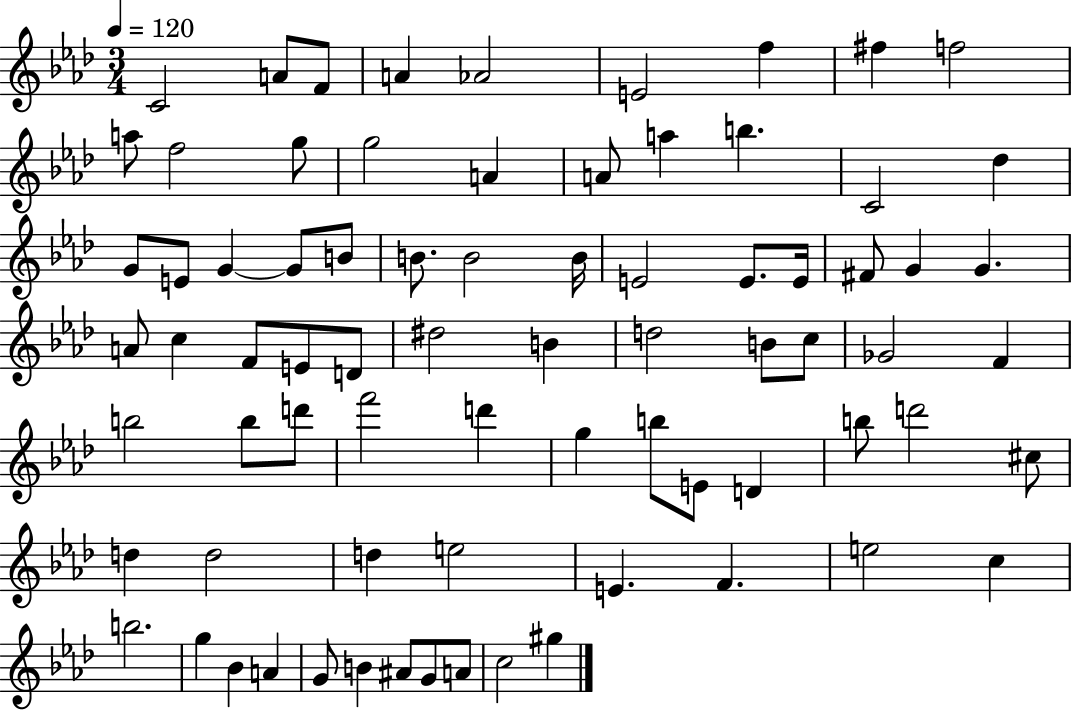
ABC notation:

X:1
T:
M:3/4
L:1/8
Q:1/4=120
K:Ab
C4 =A F | =A2 _A4 | =E4 f2 | ^f2 =f4 |
=a f4 g | g4 =A2 | =A =a2 =b3 | C4 d2 |
G =E G2- G =B | =B3/2 =B4 =B/2 | =E4 =E3/2 =E/2 | ^F G2 G3 |
=A c2 F =E =D | ^d4 =B2 | =d4 =B c | _G4 F2 |
=b4 =b =d' | f'4 =d'2 | g2 =b =E =D2 | =b =d'4 ^c |
=d2 =d4 | =d2 =e4 | =E3 F3 | =e4 c2 |
=b6 | g2 B2 =A2 | G =B2 ^A G =A | c4 ^g2 |]